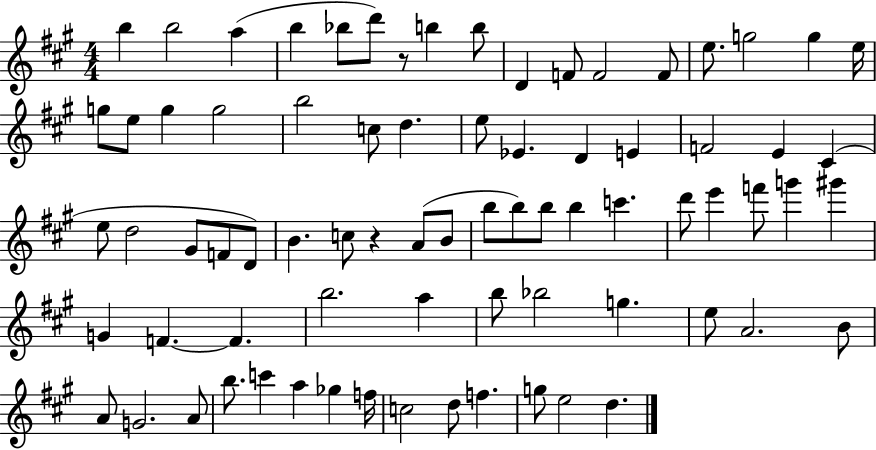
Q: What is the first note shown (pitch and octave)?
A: B5